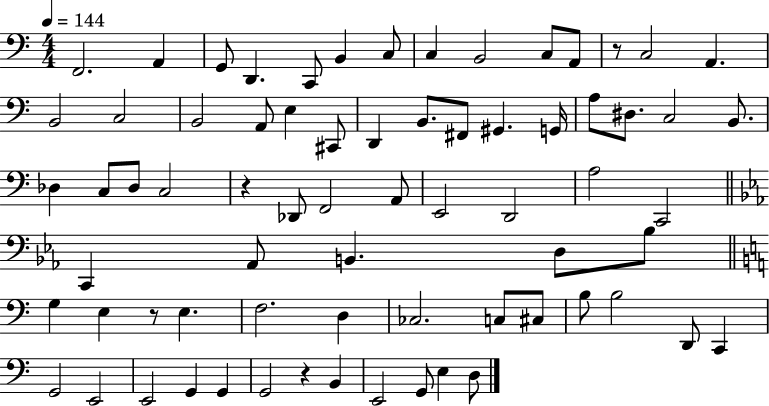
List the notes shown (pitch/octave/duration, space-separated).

F2/h. A2/q G2/e D2/q. C2/e B2/q C3/e C3/q B2/h C3/e A2/e R/e C3/h A2/q. B2/h C3/h B2/h A2/e E3/q C#2/e D2/q B2/e. F#2/e G#2/q. G2/s A3/e D#3/e. C3/h B2/e. Db3/q C3/e Db3/e C3/h R/q Db2/e F2/h A2/e E2/h D2/h A3/h C2/h C2/q Ab2/e B2/q. D3/e Bb3/e G3/q E3/q R/e E3/q. F3/h. D3/q Cb3/h. C3/e C#3/e B3/e B3/h D2/e C2/q G2/h E2/h E2/h G2/q G2/q G2/h R/q B2/q E2/h G2/e E3/q D3/e